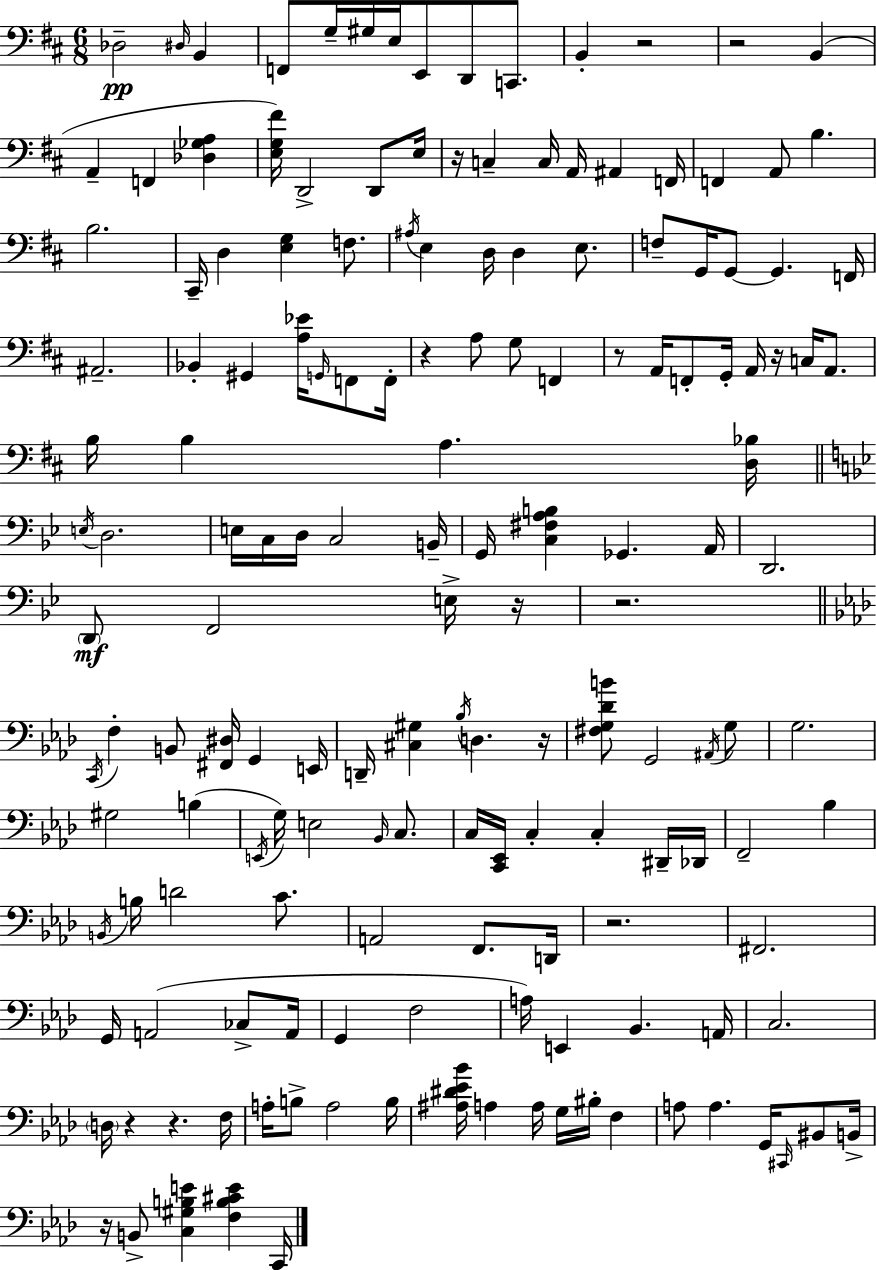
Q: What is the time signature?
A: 6/8